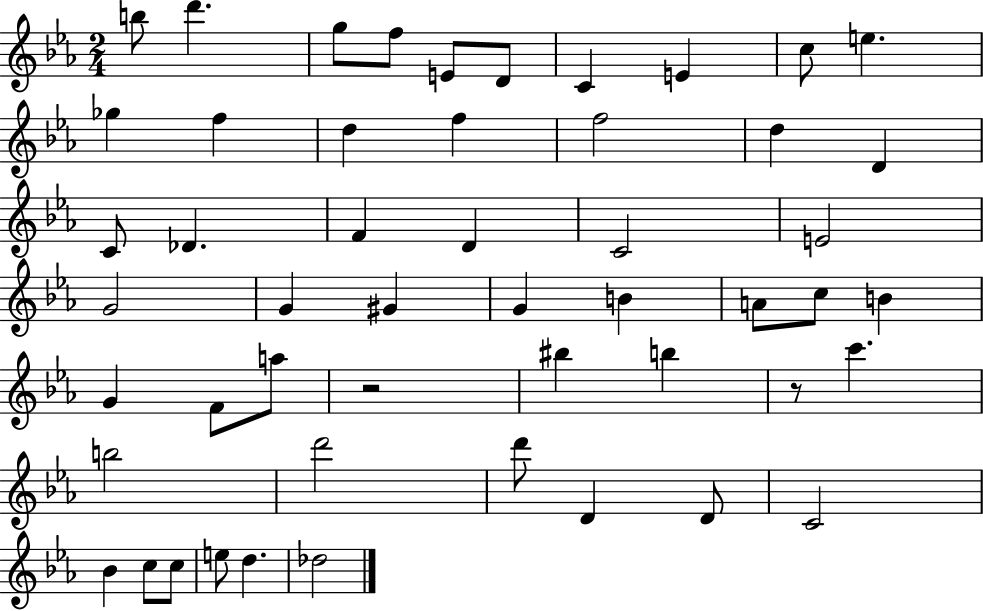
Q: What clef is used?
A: treble